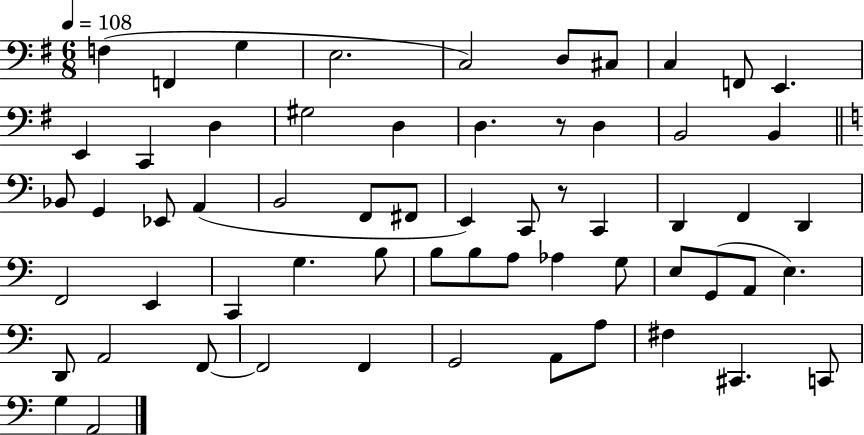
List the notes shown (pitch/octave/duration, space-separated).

F3/q F2/q G3/q E3/h. C3/h D3/e C#3/e C3/q F2/e E2/q. E2/q C2/q D3/q G#3/h D3/q D3/q. R/e D3/q B2/h B2/q Bb2/e G2/q Eb2/e A2/q B2/h F2/e F#2/e E2/q C2/e R/e C2/q D2/q F2/q D2/q F2/h E2/q C2/q G3/q. B3/e B3/e B3/e A3/e Ab3/q G3/e E3/e G2/e A2/e E3/q. D2/e A2/h F2/e F2/h F2/q G2/h A2/e A3/e F#3/q C#2/q. C2/e G3/q A2/h